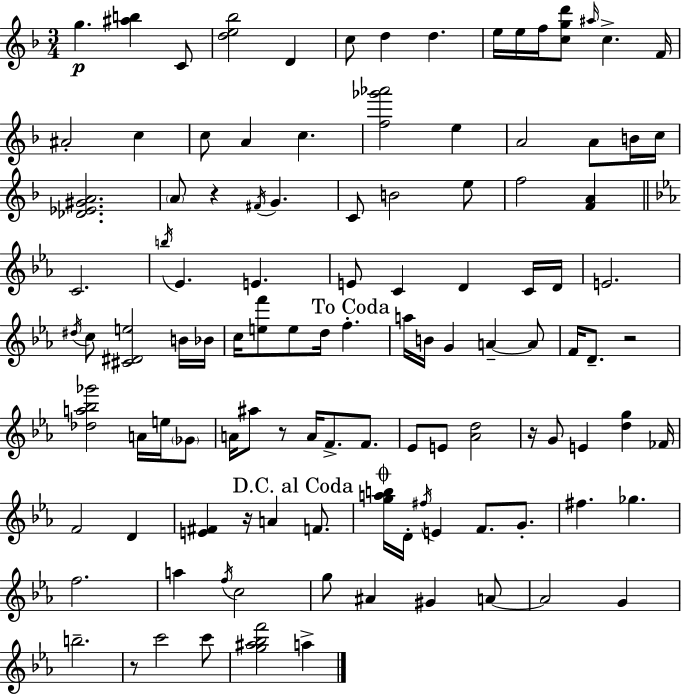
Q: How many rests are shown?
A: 6